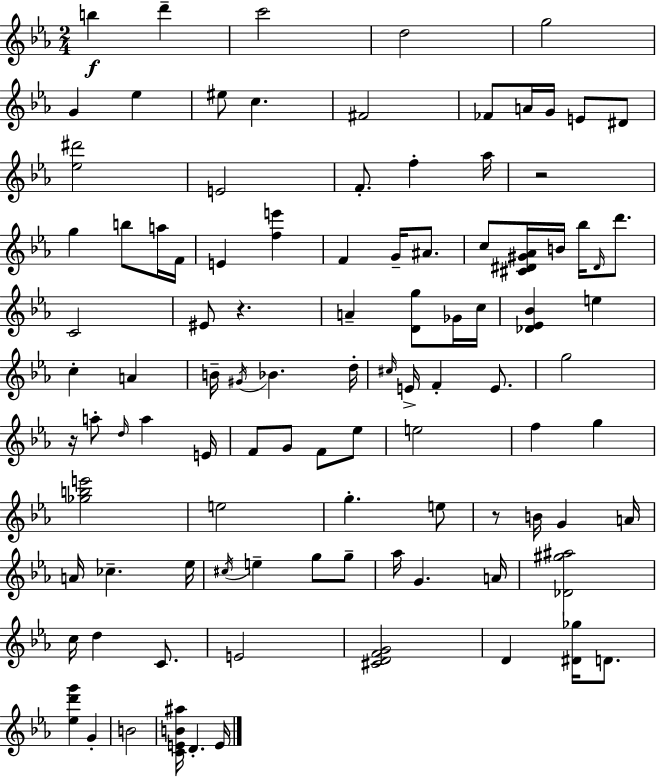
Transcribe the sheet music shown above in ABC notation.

X:1
T:
M:2/4
L:1/8
K:Cm
!f!=b2 !tenuto!d'2 | c'4 | d4 | g4 |
G2 e2 | ^e c3 | ^F4 | _F =A/2 G/2 =E ^D |
[e^d']4 | =E4 | .F3/2 .f2 a/2 | z4 |
g2 =b =a/2 F/2 | =E2 [f=e']2 | F2 !tenuto!G/2 ^A3/2 | c [^C^D^GA]/2 =B/2 _b/2 {^D/2} =d'3/2 |
C4 | ^E z3 | !tenuto!=A2 [Dg] _G/2 c/2 | [_DEB]2 =e2 |
.c2 =A2 | !tenuto!=B/2 {/^G/2} _B3 .d/2 | {^c/2} !accent!=E/2 .F2 =E3/2 | g4 |
z/2 .=a {d/2} =a2 =E/2 | F G F e | =e4 | f2 g2 |
[_g=b=e']4 | =e4 | .g3 =e | z =B/2 G2 =A/2 |
=A/2 !tenuto!_c3 e/2 | {/^c/2} !tenuto!=e2 g !tenuto!g | a/2 G3 =A/2 | [_D^g^a]4 |
c/2 d2 C3/2 | =E4 | [^CDFG]4 | D2 [^D_g]/2 =D3/2 |
[ed'g']2 .G2 | =B4 | [C=E=B^a]/2 .D3 =E/2 |]